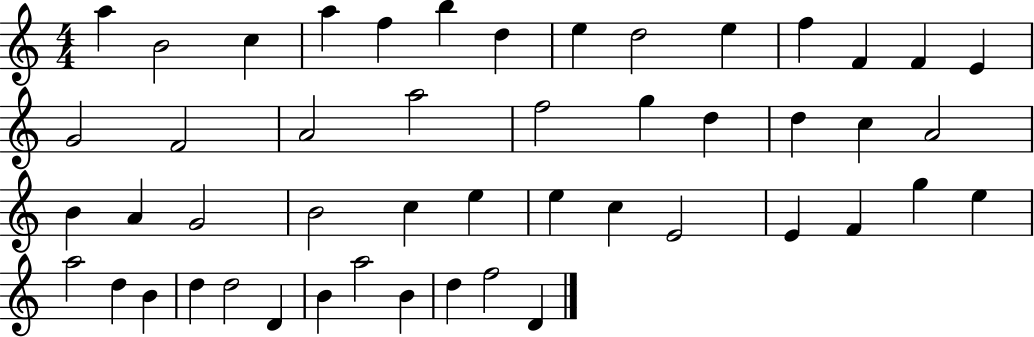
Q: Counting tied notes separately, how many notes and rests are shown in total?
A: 49